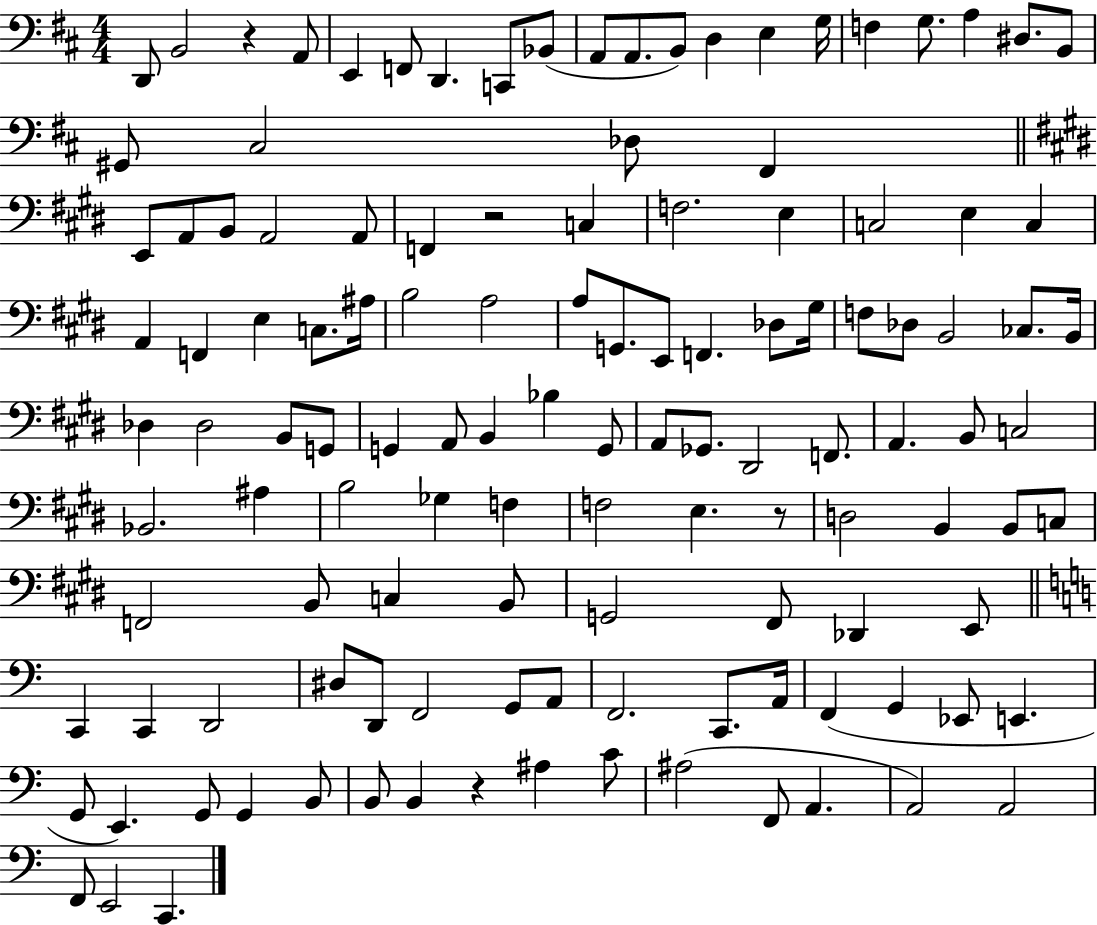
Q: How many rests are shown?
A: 4